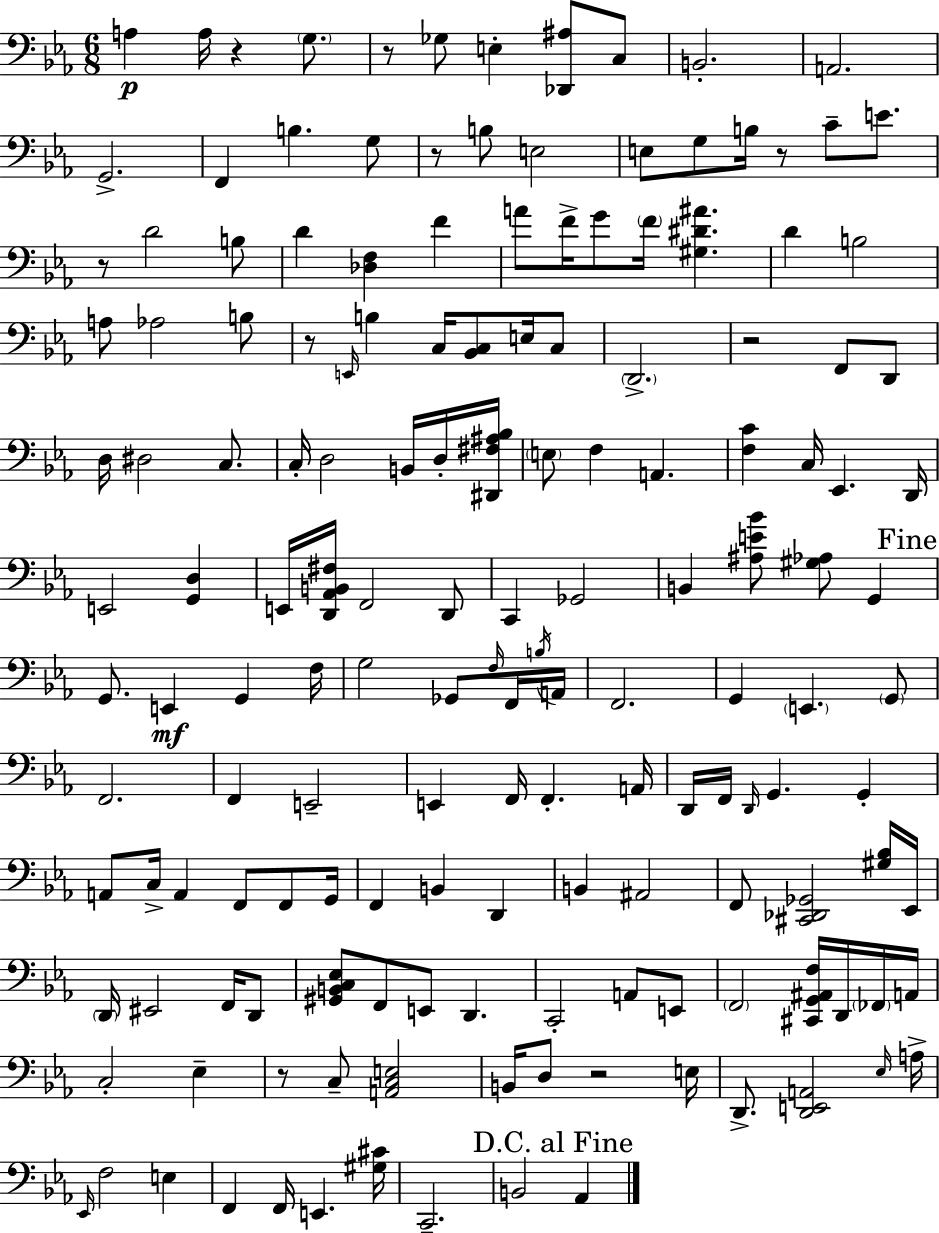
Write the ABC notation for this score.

X:1
T:
M:6/8
L:1/8
K:Eb clef=bass
!p!=A,2 =A,/2 z2 G,3/2 | z _G, .=E,2 [_D,,^A,] C, | .=B,,6 | =A,,6 |
!accent!G,,6 | F,,2 =B,3 G, | z =B, =E,4 | =E, G, =B,/2 z !tenuto!C =E3/2 |
z D4 =B, | D2 [_D,F,]2 F2 | =A !accent!F/2 G F/2 [^G,^D^A]3 | D2 =B,4 |
=A, _A,4 =B, | z {=E,,/2} =B,2 C,/2 [_B,,C,] =E,/2 C, | !accent!D,,6 | z4 F,, D,, |
D,/2 ^D,4 C,3/2 | .C,/2 D,4 =B,,/2 .D,/2 [^D,,^F,^A,_B,]/2 | =E, F,2 =A,,3 | [F,C]2 C,/2 E,,3 D,,/2 |
=E,,4 [G,,D,]2 | =E,,/2 [D,,A,,=B,,^F,]/2 =F,,4 D,, | C,,2 _G,,4 | =B,,2 [^A,=E_B] [^G,_A,] =G,,2 "^Fine"|
G,,3/2 !mf!=E,,2 G,,2 F,/2 | G,4 _G,, {F,/2} F,,/2 {/=B,/2} =A,,/2 | F,,6 | G,,2 =E,,3 G,, |
F,,6 | F,,2 !tenuto!=E,,4 | =E,,2 F,,/2 .F,,3 =A,,/2 | D,,/2 F,,/2 {D,,/2} G,,3 .G,,2 |
=A,, !accent!C,/2 =A,,2 F,, F,, G,,/2 | F,,2 =B,,2 D,,2 | =B,,2 ^A,,4 | F,, [^C,,_D,,_G,,]4 [^G,B,]/2 E,,/2 |
D,,/2 ^E,,4 F,,/2 D,, | [^G,,=B,,C,E,] F,, =E,, D,,3 | .C,,4 =A,, =E,, | F,,4 [^C,,G,,^A,,F,]/2 D,,/2 _F,,/2 =A,,/2 |
.C,4 !tenuto!E,2 | z !tenuto!C, [=A,,C,=E,]4 | =B,,/2 D, z4 =E,/2 | !accent!D,,3/2 [D,,=E,,=A,,]4 {_E,/2} !accent!=A,/2 |
{E,,/2} F,4 =E,2 | F,,2 F,,/2 =E,,3 [^G,^C]/2 | !tenuto!C,,6 | =B,,4 A,,2 "^D.C. al Fine"|]